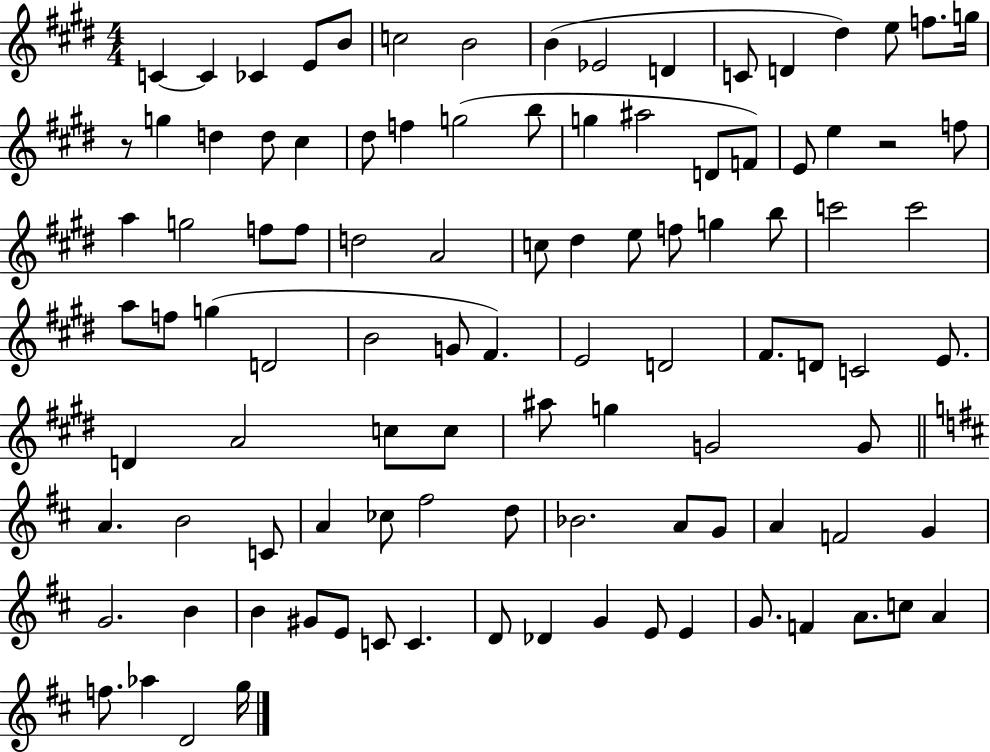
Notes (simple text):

C4/q C4/q Cb4/q E4/e B4/e C5/h B4/h B4/q Eb4/h D4/q C4/e D4/q D#5/q E5/e F5/e. G5/s R/e G5/q D5/q D5/e C#5/q D#5/e F5/q G5/h B5/e G5/q A#5/h D4/e F4/e E4/e E5/q R/h F5/e A5/q G5/h F5/e F5/e D5/h A4/h C5/e D#5/q E5/e F5/e G5/q B5/e C6/h C6/h A5/e F5/e G5/q D4/h B4/h G4/e F#4/q. E4/h D4/h F#4/e. D4/e C4/h E4/e. D4/q A4/h C5/e C5/e A#5/e G5/q G4/h G4/e A4/q. B4/h C4/e A4/q Cb5/e F#5/h D5/e Bb4/h. A4/e G4/e A4/q F4/h G4/q G4/h. B4/q B4/q G#4/e E4/e C4/e C4/q. D4/e Db4/q G4/q E4/e E4/q G4/e. F4/q A4/e. C5/e A4/q F5/e. Ab5/q D4/h G5/s